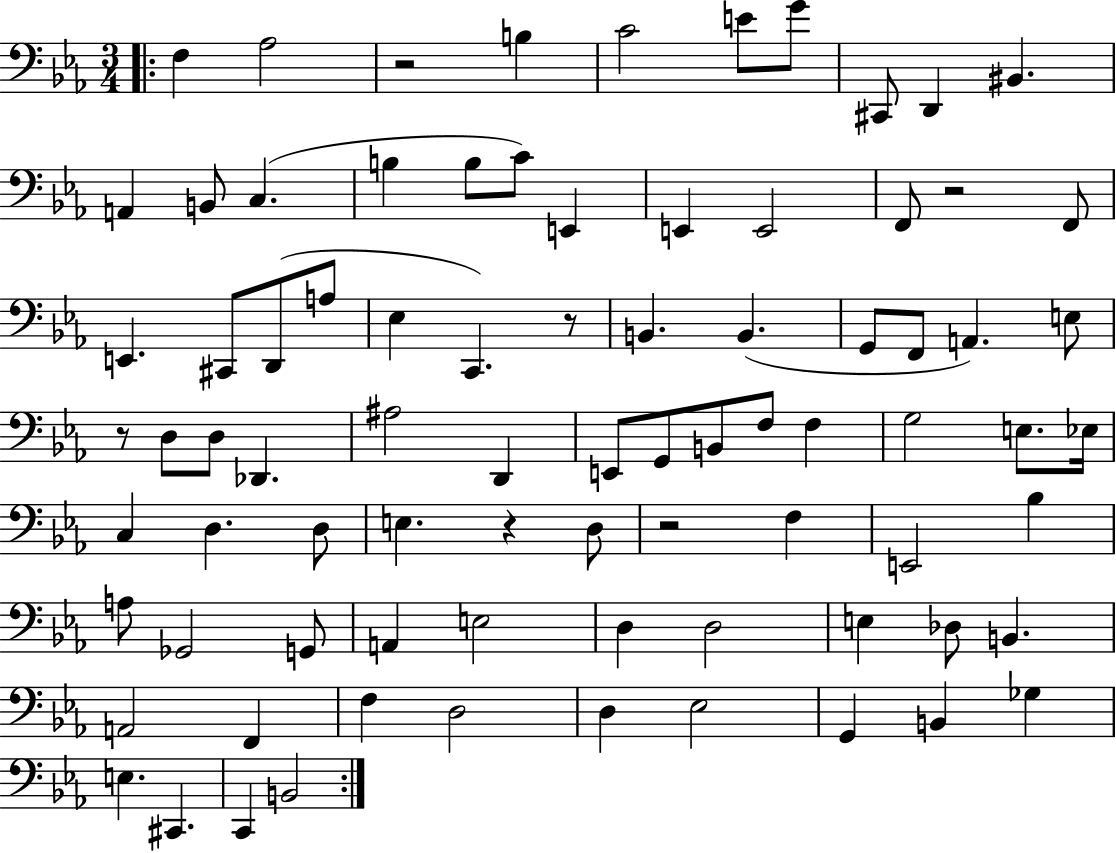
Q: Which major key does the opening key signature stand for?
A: Eb major